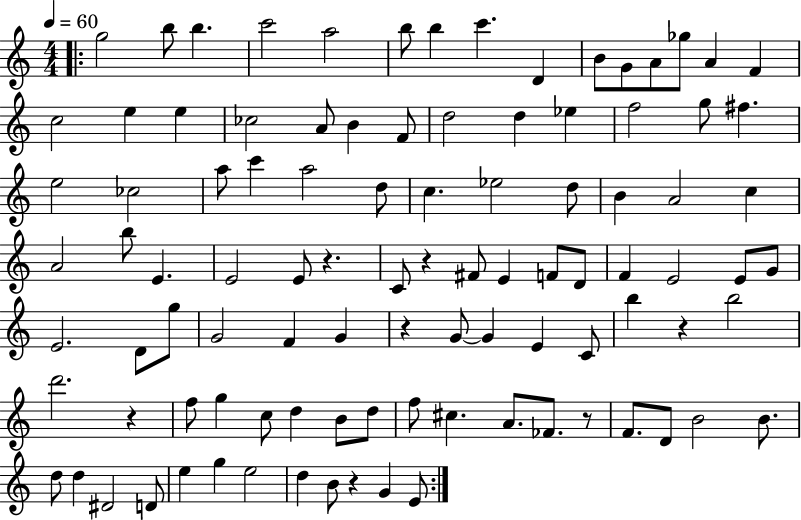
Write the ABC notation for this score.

X:1
T:
M:4/4
L:1/8
Q:1/4=60
K:C
|: g4 b b3 | c'4 a4 | b b2 c'3 D2 | B G A _g A2 F2 |
c4 e2 e2 | _c4 A B2 F | d4 d2 _e2 | f4 g ^f3 |
e4 _c4 | a c'2 a4 d | c3 _e4 d | B2 A4 c2 |
A4 b E3 | E4 E z3 | C z2 ^F E2 =F D | F2 E4 E G |
E6 D g | G4 F2 G2 | z2 G- G2 E2 C | b2 z2 b4 |
d'6 z2 | f g2 c d2 B d | f ^c3 A3/2 _F3/2 z | F3/2 D B4 B3/2 |
d d2 ^D4 =D | e2 g2 e4 | d2 B z2 G2 E :|